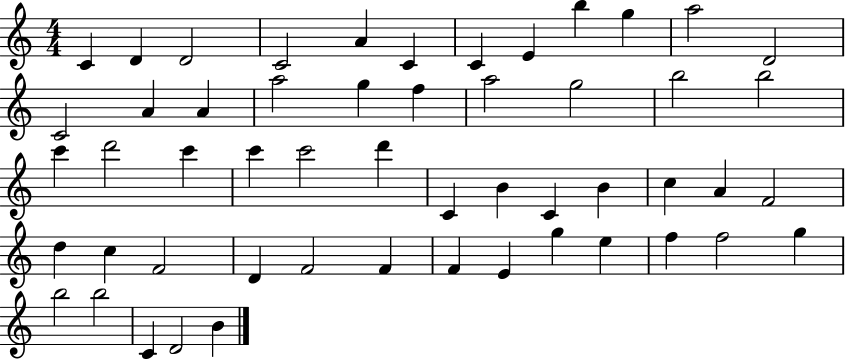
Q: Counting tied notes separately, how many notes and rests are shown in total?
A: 53